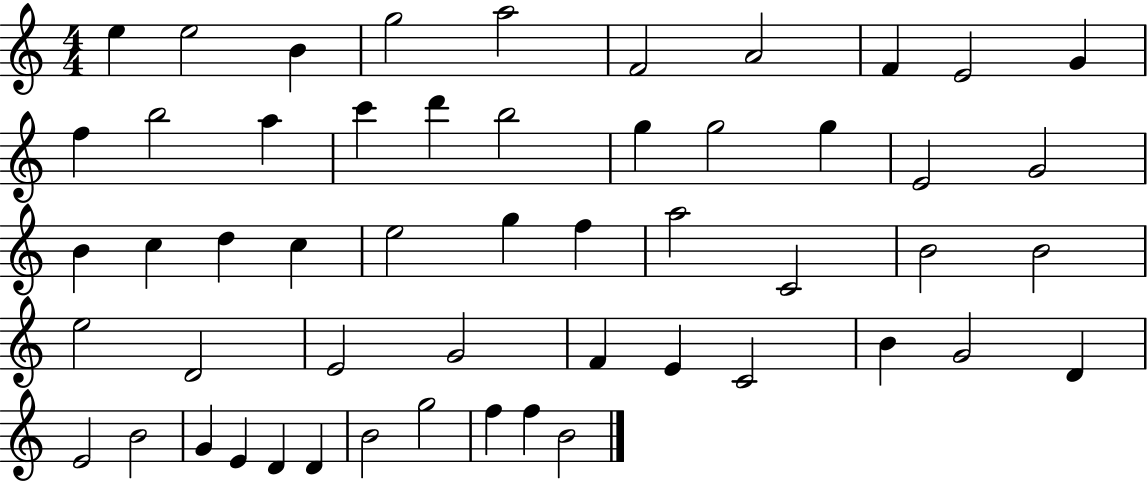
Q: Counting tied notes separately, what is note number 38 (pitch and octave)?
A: E4